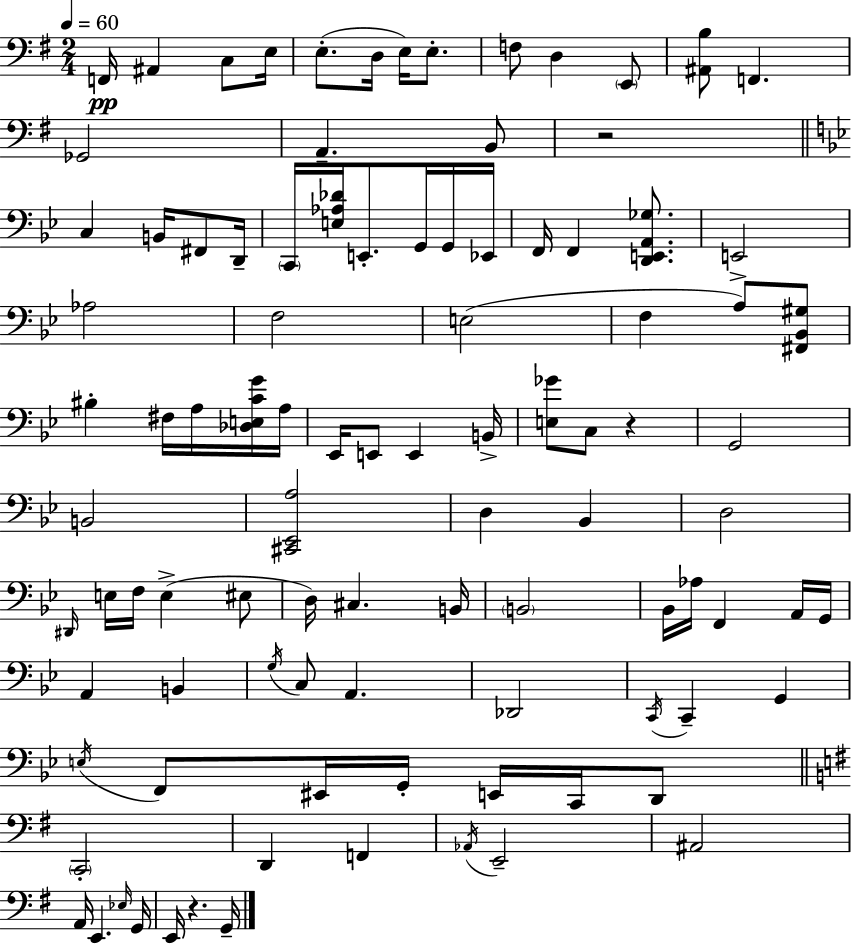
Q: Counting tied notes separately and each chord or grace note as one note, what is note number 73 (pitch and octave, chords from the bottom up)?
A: Db2